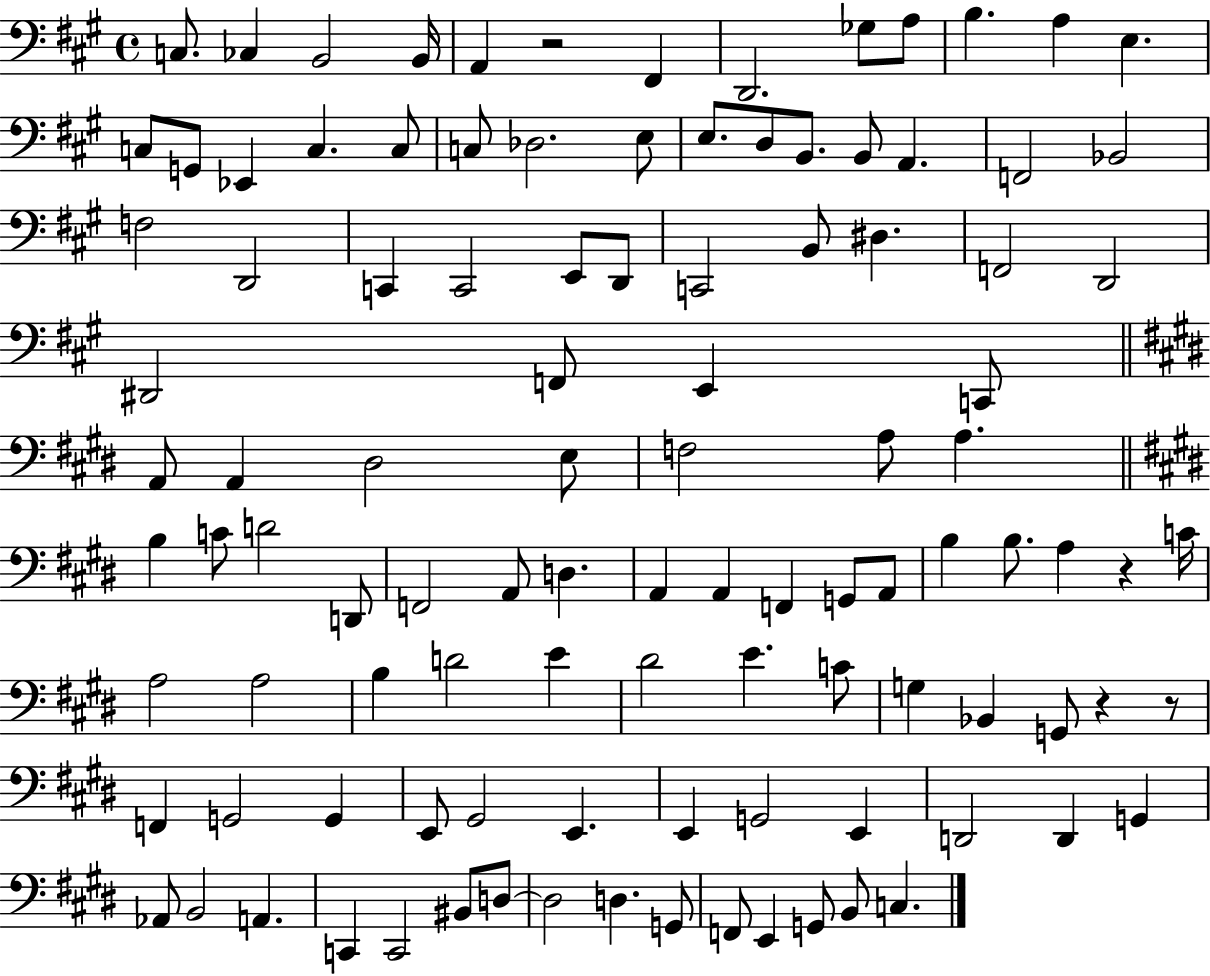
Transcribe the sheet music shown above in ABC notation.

X:1
T:
M:C
L:1/8
K:A clef=bass
=C,3/2 _C,2 B,,4 B,,/2 | A,,2 z4 F,,2 | D,,6 _G, A, | B,3 A,2 E,3 |
=C, =G,, _E,,2 =C,3 =C, | =C, _D,6 E, | E,3/2 D, B,,3/2 B,, A,,3 | =F,,4 _B,,4 |
=F,4 D,,4 | =C,,2 =C,,4 E,, D,, | =C,,4 B,, ^D,3 | =F,,4 D,,4 |
^D,,4 =F,, E,,2 =C,, ||
K:E clef=bass
A,, A,,2 D,4 E, | =F,4 A, A,3 ||
K:E clef=bass
B,2 =C =D4 =D,, | =F,,4 A,, =D,3 | A,,2 A,,2 =F,,2 =G,, A,, | B,2 B,3/2 A,2 z2 =C/2 |
A,4 A,4 | B,2 =D4 E2 | D4 E3 =C | =G,2 _B,,2 =G,, z2 z |
=F,,2 =G,,4 =G,,2 | E,, G,,4 E,,3 | E,,2 =G,,4 E,,2 | =D,,4 =D,,2 =G,,2 |
_A,, B,,4 =A,,3 | =C,,2 =C,,4 ^B,, =D,- | =D,4 =D,3 =G,, | =F,, E,,2 =G,, B,, =C,3 |]